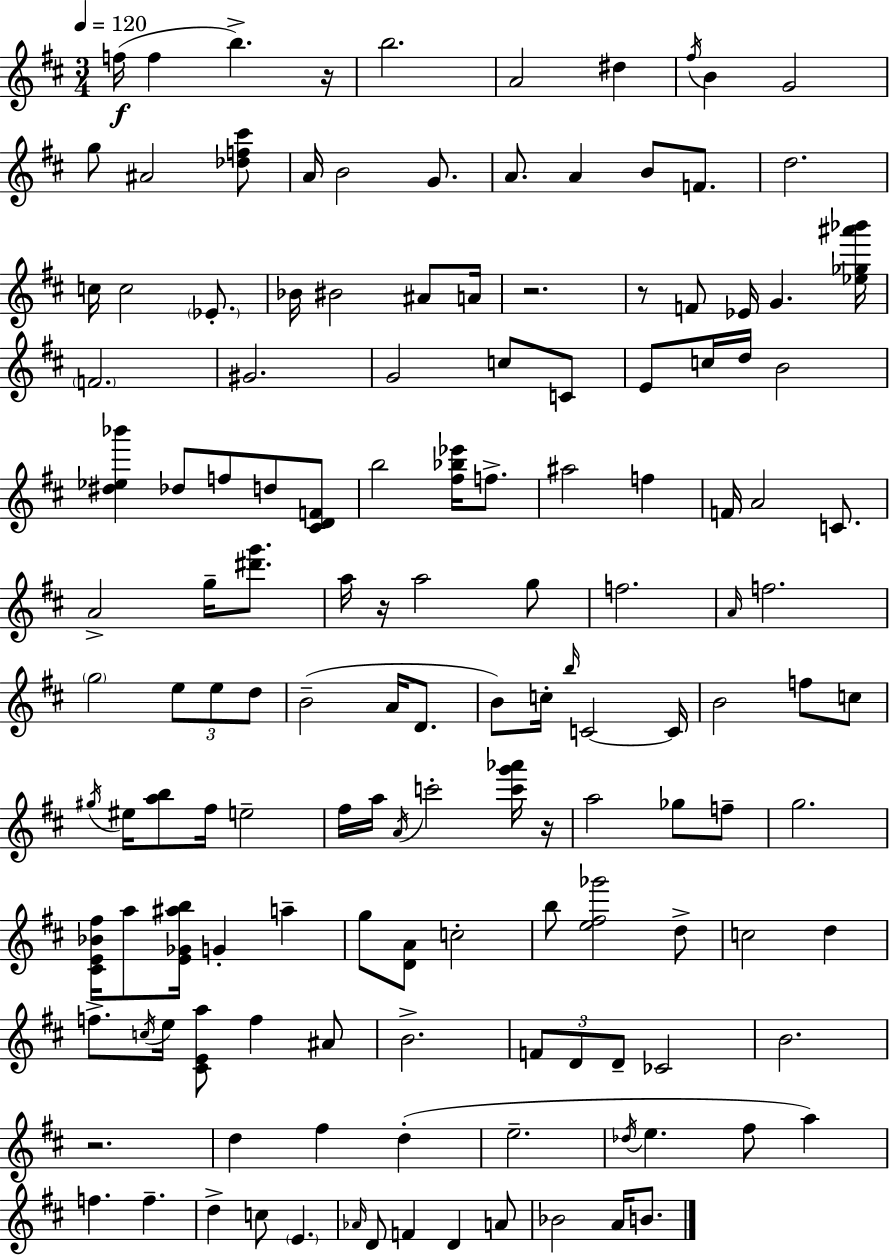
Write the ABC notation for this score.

X:1
T:
M:3/4
L:1/8
Q:1/4=120
K:D
(!f!=f/2 =f2 !accent!b3) z/2 | b6 | A4 ^d2 | {/f/2} B2 G4 |
g ^A4 [_d=fc'] | A/2 B4 G3/2 | A3/2 A2 B =F3/2 | d6 |
=c/2 =c4 ._E3/2 | _B/2 ^B4 ^A =A/2 | z6 | z =F _E/2 G3 [_e_g^a'_b']/2 |
=F6 | ^G6 | G4 =c =C | E =c/2 d/2 B4 |
[^d_e_b']2 _d =f =d [C=D=F] | b4 [f_b_e']/2 !accent!=f3/2 | ^a4 =f2 | =F/2 A4 =C3/2 |
!accent!A4 !tenuto!g/2 [^d'g']3/2 | a/2 z/2 a4 g | =f6 | {A/2} =f6 |
g4 (3e e d | (!tenuto!B4 A/2 D3/2 | B) .=c/2 {b/2} =C4- =C/2 | B4 =f =c |
{/^g/2} ^e/2 [ab] f/2 !tenuto!=e4 | f/2 a/2 {/A/2} .=c'4 [=c'g'_a']/2 z/2 | a4 _g !tenuto!=f | g6 |
[CE_Bf]/2 a [E_G^a=b]/2 .=G2 !tenuto!=a2 | g [DA] .=c4 | b [ef_g']4 !accent!d | =c4 d2 |
!accent!=f3/2 {/=c/2} e/2 [^CEa] =f2 ^A | !accent!B6 | (3=F D !tenuto!D _C4 | B6 |
z6 | d2 f2 (.d2 | !tenuto!e6 | {/_d/2} e3 f a2) |
=f3 !tenuto!=f3 | !accent!d2 =c E3 | {_A/2} D =F2 D2 =A | _B4 A/2 =B3/2 |]